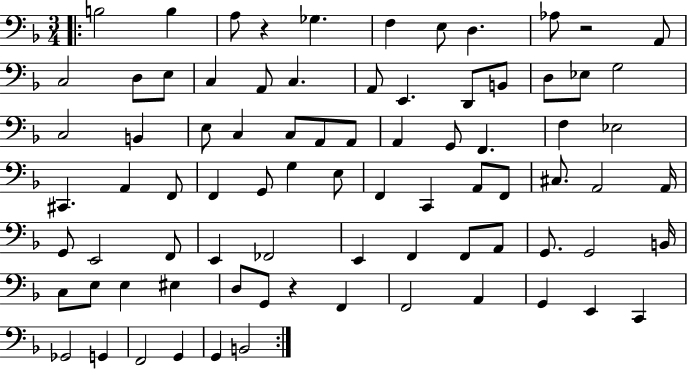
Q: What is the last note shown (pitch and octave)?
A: B2